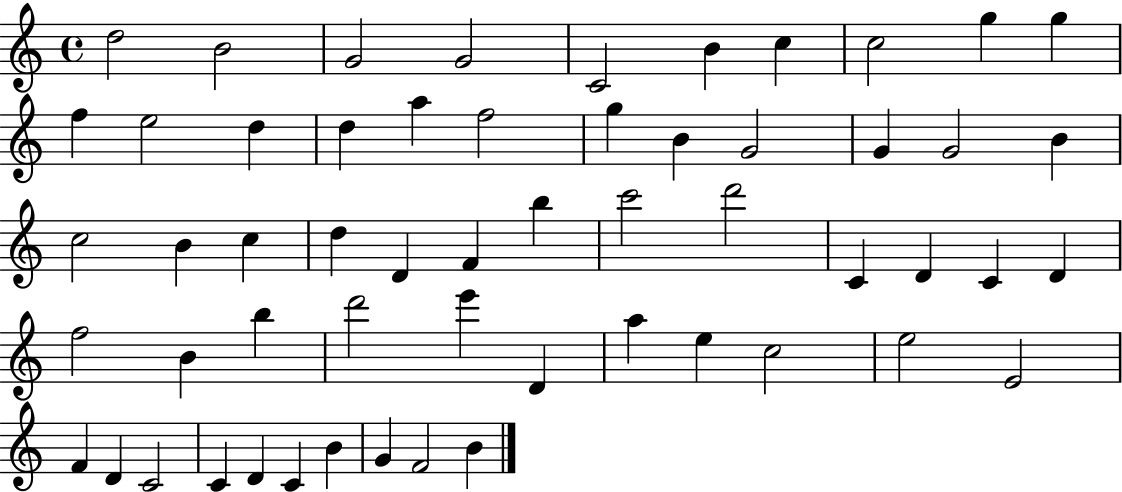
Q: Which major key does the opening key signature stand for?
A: C major